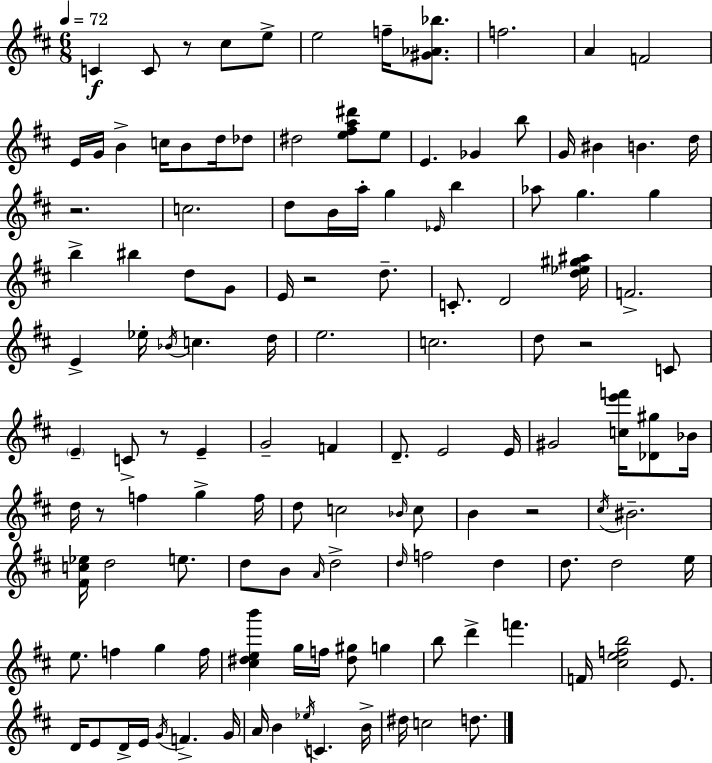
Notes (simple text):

C4/q C4/e R/e C#5/e E5/e E5/h F5/s [G#4,Ab4,Bb5]/e. F5/h. A4/q F4/h E4/s G4/s B4/q C5/s B4/e D5/s Db5/e D#5/h [E5,F#5,A5,D#6]/e E5/e E4/q. Gb4/q B5/e G4/s B#4/q B4/q. D5/s R/h. C5/h. D5/e B4/s A5/s G5/q {Eb4/s} B5/q Ab5/e G5/q. G5/q B5/q B#5/q D5/e G4/e E4/s R/h D5/e. C4/e. D4/h [D5,Eb5,G#5,A#5]/s F4/h. E4/q Eb5/s {Bb4/s} C5/q. D5/s E5/h. C5/h. D5/e R/h C4/e E4/q C4/e R/e E4/q G4/h F4/q D4/e. E4/h E4/s G#4/h [C5,E6,F6]/s [Db4,G#5]/e Bb4/s D5/s R/e F5/q G5/q F5/s D5/e C5/h {Bb4/s} C5/e B4/q R/h {C#5/s} B#4/h. [F#4,C5,Eb5]/s D5/h E5/e. D5/e B4/e {A4/s} D5/h {D5/s} F5/h D5/q D5/e. D5/h E5/s E5/e. F5/q G5/q F5/s [C#5,D#5,E5,B6]/q G5/s F5/s [D#5,G#5]/e G5/q B5/e D6/q F6/q. F4/s [C#5,E5,F5,B5]/h E4/e. D4/s E4/e D4/s E4/s {G4/s} F4/q. G4/s A4/s B4/q {Eb5/s} C4/q. B4/s D#5/s C5/h D5/e.